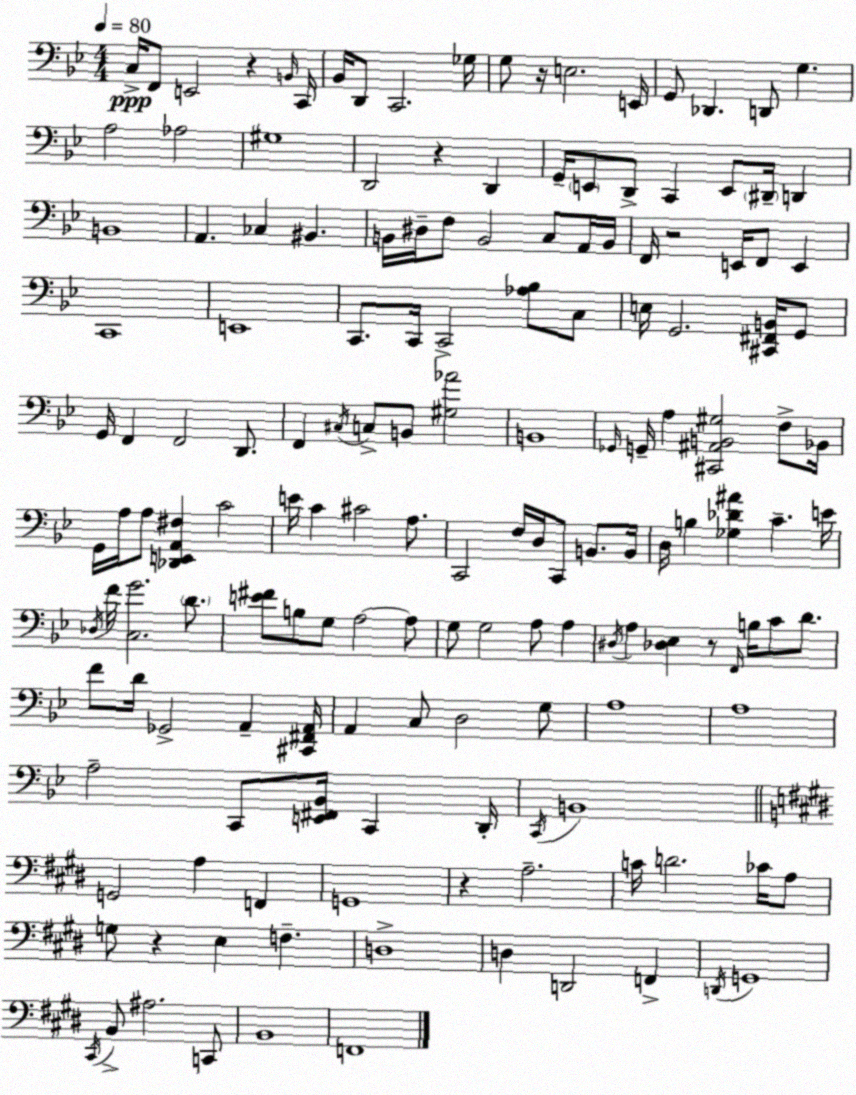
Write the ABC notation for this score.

X:1
T:
M:4/4
L:1/8
Q:1/4=80
K:Gm clef=bass
!ppp!!accent!C,/2 F,, =E,,4 z2 {=B,,/2} C,,/2 | B,,/2 D,, C,,6 _G,/2 | G, z/2 =E,6 =E,,/2 | G,, _D,,3 =D,, G,3 |
A,4 _A,4 | ^G,8 | D,,4 z2 D,,2 | !tenuto!G,,/2 =E,, !accent!D,, C,,2 =E,, !tenuto!^D,,/2 =D,,2 |
=B,,8 | A,,3 _C,2 ^B,,3 | =B,,/2 !tenuto!^D,/2 F, =B,,4 C, A,,/2 =B,,/2 | F,,/2 z4 =E,,/2 F,, =E,,2 |
C,,8 | =E,,8 | C,,3/2 C,,/2 !accent!C,,4 [_A,B,] C, | =E,/2 G,,6 [^C,,^F,,=B,,]/2 G,, |
G,,/2 F,,2 F,,4 D,,3/2 | F,,2 {/^C,/2} !accent!=C, =B,, [^G,_A]4 | =B,,8 | {_G,,/2} !tenuto!=G,,/2 A,2 [^C,,^A,,=B,,^G,]4 !accent!F, _B,,/2 |
G,,/2 A,/2 A, [_D,,=E,,A,,^F,]2 C4 | =E/2 C2 ^C4 A,3/2 | C,,4 F,/2 D,/2 C,, =B,,3/2 =B,,/2 | D,/2 =B,2 [_G,_D^A]2 !tenuto!C3 =E/2 |
{/_D,/2} F/2 [C,G]6 =D3/2 | [=E^F] =B, G, A,4- A, | G, G,4 A, A,2 | {/^D,/2} A,2 [_D,E,]2 z {F,,/2} =B,/2 C =D3/2 |
F D/2 !accent!_G,,4 !tenuto!A,,2 [^C,,^F,,A,,]/2 | A,,2 C, D,4 G, | A,8 | A,8 |
!tenuto!A,4 C,, [=E,,^F,,B,,]/2 C,,2 .D,,/2 | {/C,,/2} =B,,8 ||
K:E clef=bass
=G,,4 A,2 =F,,2 | =G,,8 | z2 !tenuto!A,6 | =C/2 =D6 _C/2 A, |
=G, z2 E,2 !tenuto!=F,3 | !accent!=D,8 | =D,2 =D,,4 !accent!=F,,2 | {/=D,,/2} =G,,8 |
{/C,,/2} !accent!B,, ^A,6 =C,, | B,,8 | =F,,8 |]